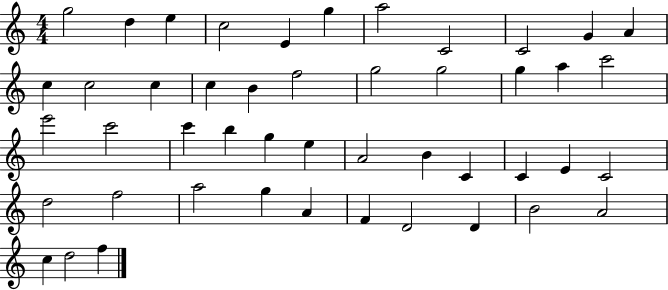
X:1
T:
M:4/4
L:1/8
K:C
g4 d2 e2 | c4 E2 g2 | a4 C4 | C4 G2 A2 |
c2 c4 c2 | c2 B2 f4 | g4 g4 | g2 a2 c'4 |
e'4 c'4 | c'2 b2 g2 e2 | A4 B2 C2 | C2 E2 C4 |
d4 f4 | a4 g2 A2 | F2 D4 D2 | B4 A4 |
c2 d4 f2 |]